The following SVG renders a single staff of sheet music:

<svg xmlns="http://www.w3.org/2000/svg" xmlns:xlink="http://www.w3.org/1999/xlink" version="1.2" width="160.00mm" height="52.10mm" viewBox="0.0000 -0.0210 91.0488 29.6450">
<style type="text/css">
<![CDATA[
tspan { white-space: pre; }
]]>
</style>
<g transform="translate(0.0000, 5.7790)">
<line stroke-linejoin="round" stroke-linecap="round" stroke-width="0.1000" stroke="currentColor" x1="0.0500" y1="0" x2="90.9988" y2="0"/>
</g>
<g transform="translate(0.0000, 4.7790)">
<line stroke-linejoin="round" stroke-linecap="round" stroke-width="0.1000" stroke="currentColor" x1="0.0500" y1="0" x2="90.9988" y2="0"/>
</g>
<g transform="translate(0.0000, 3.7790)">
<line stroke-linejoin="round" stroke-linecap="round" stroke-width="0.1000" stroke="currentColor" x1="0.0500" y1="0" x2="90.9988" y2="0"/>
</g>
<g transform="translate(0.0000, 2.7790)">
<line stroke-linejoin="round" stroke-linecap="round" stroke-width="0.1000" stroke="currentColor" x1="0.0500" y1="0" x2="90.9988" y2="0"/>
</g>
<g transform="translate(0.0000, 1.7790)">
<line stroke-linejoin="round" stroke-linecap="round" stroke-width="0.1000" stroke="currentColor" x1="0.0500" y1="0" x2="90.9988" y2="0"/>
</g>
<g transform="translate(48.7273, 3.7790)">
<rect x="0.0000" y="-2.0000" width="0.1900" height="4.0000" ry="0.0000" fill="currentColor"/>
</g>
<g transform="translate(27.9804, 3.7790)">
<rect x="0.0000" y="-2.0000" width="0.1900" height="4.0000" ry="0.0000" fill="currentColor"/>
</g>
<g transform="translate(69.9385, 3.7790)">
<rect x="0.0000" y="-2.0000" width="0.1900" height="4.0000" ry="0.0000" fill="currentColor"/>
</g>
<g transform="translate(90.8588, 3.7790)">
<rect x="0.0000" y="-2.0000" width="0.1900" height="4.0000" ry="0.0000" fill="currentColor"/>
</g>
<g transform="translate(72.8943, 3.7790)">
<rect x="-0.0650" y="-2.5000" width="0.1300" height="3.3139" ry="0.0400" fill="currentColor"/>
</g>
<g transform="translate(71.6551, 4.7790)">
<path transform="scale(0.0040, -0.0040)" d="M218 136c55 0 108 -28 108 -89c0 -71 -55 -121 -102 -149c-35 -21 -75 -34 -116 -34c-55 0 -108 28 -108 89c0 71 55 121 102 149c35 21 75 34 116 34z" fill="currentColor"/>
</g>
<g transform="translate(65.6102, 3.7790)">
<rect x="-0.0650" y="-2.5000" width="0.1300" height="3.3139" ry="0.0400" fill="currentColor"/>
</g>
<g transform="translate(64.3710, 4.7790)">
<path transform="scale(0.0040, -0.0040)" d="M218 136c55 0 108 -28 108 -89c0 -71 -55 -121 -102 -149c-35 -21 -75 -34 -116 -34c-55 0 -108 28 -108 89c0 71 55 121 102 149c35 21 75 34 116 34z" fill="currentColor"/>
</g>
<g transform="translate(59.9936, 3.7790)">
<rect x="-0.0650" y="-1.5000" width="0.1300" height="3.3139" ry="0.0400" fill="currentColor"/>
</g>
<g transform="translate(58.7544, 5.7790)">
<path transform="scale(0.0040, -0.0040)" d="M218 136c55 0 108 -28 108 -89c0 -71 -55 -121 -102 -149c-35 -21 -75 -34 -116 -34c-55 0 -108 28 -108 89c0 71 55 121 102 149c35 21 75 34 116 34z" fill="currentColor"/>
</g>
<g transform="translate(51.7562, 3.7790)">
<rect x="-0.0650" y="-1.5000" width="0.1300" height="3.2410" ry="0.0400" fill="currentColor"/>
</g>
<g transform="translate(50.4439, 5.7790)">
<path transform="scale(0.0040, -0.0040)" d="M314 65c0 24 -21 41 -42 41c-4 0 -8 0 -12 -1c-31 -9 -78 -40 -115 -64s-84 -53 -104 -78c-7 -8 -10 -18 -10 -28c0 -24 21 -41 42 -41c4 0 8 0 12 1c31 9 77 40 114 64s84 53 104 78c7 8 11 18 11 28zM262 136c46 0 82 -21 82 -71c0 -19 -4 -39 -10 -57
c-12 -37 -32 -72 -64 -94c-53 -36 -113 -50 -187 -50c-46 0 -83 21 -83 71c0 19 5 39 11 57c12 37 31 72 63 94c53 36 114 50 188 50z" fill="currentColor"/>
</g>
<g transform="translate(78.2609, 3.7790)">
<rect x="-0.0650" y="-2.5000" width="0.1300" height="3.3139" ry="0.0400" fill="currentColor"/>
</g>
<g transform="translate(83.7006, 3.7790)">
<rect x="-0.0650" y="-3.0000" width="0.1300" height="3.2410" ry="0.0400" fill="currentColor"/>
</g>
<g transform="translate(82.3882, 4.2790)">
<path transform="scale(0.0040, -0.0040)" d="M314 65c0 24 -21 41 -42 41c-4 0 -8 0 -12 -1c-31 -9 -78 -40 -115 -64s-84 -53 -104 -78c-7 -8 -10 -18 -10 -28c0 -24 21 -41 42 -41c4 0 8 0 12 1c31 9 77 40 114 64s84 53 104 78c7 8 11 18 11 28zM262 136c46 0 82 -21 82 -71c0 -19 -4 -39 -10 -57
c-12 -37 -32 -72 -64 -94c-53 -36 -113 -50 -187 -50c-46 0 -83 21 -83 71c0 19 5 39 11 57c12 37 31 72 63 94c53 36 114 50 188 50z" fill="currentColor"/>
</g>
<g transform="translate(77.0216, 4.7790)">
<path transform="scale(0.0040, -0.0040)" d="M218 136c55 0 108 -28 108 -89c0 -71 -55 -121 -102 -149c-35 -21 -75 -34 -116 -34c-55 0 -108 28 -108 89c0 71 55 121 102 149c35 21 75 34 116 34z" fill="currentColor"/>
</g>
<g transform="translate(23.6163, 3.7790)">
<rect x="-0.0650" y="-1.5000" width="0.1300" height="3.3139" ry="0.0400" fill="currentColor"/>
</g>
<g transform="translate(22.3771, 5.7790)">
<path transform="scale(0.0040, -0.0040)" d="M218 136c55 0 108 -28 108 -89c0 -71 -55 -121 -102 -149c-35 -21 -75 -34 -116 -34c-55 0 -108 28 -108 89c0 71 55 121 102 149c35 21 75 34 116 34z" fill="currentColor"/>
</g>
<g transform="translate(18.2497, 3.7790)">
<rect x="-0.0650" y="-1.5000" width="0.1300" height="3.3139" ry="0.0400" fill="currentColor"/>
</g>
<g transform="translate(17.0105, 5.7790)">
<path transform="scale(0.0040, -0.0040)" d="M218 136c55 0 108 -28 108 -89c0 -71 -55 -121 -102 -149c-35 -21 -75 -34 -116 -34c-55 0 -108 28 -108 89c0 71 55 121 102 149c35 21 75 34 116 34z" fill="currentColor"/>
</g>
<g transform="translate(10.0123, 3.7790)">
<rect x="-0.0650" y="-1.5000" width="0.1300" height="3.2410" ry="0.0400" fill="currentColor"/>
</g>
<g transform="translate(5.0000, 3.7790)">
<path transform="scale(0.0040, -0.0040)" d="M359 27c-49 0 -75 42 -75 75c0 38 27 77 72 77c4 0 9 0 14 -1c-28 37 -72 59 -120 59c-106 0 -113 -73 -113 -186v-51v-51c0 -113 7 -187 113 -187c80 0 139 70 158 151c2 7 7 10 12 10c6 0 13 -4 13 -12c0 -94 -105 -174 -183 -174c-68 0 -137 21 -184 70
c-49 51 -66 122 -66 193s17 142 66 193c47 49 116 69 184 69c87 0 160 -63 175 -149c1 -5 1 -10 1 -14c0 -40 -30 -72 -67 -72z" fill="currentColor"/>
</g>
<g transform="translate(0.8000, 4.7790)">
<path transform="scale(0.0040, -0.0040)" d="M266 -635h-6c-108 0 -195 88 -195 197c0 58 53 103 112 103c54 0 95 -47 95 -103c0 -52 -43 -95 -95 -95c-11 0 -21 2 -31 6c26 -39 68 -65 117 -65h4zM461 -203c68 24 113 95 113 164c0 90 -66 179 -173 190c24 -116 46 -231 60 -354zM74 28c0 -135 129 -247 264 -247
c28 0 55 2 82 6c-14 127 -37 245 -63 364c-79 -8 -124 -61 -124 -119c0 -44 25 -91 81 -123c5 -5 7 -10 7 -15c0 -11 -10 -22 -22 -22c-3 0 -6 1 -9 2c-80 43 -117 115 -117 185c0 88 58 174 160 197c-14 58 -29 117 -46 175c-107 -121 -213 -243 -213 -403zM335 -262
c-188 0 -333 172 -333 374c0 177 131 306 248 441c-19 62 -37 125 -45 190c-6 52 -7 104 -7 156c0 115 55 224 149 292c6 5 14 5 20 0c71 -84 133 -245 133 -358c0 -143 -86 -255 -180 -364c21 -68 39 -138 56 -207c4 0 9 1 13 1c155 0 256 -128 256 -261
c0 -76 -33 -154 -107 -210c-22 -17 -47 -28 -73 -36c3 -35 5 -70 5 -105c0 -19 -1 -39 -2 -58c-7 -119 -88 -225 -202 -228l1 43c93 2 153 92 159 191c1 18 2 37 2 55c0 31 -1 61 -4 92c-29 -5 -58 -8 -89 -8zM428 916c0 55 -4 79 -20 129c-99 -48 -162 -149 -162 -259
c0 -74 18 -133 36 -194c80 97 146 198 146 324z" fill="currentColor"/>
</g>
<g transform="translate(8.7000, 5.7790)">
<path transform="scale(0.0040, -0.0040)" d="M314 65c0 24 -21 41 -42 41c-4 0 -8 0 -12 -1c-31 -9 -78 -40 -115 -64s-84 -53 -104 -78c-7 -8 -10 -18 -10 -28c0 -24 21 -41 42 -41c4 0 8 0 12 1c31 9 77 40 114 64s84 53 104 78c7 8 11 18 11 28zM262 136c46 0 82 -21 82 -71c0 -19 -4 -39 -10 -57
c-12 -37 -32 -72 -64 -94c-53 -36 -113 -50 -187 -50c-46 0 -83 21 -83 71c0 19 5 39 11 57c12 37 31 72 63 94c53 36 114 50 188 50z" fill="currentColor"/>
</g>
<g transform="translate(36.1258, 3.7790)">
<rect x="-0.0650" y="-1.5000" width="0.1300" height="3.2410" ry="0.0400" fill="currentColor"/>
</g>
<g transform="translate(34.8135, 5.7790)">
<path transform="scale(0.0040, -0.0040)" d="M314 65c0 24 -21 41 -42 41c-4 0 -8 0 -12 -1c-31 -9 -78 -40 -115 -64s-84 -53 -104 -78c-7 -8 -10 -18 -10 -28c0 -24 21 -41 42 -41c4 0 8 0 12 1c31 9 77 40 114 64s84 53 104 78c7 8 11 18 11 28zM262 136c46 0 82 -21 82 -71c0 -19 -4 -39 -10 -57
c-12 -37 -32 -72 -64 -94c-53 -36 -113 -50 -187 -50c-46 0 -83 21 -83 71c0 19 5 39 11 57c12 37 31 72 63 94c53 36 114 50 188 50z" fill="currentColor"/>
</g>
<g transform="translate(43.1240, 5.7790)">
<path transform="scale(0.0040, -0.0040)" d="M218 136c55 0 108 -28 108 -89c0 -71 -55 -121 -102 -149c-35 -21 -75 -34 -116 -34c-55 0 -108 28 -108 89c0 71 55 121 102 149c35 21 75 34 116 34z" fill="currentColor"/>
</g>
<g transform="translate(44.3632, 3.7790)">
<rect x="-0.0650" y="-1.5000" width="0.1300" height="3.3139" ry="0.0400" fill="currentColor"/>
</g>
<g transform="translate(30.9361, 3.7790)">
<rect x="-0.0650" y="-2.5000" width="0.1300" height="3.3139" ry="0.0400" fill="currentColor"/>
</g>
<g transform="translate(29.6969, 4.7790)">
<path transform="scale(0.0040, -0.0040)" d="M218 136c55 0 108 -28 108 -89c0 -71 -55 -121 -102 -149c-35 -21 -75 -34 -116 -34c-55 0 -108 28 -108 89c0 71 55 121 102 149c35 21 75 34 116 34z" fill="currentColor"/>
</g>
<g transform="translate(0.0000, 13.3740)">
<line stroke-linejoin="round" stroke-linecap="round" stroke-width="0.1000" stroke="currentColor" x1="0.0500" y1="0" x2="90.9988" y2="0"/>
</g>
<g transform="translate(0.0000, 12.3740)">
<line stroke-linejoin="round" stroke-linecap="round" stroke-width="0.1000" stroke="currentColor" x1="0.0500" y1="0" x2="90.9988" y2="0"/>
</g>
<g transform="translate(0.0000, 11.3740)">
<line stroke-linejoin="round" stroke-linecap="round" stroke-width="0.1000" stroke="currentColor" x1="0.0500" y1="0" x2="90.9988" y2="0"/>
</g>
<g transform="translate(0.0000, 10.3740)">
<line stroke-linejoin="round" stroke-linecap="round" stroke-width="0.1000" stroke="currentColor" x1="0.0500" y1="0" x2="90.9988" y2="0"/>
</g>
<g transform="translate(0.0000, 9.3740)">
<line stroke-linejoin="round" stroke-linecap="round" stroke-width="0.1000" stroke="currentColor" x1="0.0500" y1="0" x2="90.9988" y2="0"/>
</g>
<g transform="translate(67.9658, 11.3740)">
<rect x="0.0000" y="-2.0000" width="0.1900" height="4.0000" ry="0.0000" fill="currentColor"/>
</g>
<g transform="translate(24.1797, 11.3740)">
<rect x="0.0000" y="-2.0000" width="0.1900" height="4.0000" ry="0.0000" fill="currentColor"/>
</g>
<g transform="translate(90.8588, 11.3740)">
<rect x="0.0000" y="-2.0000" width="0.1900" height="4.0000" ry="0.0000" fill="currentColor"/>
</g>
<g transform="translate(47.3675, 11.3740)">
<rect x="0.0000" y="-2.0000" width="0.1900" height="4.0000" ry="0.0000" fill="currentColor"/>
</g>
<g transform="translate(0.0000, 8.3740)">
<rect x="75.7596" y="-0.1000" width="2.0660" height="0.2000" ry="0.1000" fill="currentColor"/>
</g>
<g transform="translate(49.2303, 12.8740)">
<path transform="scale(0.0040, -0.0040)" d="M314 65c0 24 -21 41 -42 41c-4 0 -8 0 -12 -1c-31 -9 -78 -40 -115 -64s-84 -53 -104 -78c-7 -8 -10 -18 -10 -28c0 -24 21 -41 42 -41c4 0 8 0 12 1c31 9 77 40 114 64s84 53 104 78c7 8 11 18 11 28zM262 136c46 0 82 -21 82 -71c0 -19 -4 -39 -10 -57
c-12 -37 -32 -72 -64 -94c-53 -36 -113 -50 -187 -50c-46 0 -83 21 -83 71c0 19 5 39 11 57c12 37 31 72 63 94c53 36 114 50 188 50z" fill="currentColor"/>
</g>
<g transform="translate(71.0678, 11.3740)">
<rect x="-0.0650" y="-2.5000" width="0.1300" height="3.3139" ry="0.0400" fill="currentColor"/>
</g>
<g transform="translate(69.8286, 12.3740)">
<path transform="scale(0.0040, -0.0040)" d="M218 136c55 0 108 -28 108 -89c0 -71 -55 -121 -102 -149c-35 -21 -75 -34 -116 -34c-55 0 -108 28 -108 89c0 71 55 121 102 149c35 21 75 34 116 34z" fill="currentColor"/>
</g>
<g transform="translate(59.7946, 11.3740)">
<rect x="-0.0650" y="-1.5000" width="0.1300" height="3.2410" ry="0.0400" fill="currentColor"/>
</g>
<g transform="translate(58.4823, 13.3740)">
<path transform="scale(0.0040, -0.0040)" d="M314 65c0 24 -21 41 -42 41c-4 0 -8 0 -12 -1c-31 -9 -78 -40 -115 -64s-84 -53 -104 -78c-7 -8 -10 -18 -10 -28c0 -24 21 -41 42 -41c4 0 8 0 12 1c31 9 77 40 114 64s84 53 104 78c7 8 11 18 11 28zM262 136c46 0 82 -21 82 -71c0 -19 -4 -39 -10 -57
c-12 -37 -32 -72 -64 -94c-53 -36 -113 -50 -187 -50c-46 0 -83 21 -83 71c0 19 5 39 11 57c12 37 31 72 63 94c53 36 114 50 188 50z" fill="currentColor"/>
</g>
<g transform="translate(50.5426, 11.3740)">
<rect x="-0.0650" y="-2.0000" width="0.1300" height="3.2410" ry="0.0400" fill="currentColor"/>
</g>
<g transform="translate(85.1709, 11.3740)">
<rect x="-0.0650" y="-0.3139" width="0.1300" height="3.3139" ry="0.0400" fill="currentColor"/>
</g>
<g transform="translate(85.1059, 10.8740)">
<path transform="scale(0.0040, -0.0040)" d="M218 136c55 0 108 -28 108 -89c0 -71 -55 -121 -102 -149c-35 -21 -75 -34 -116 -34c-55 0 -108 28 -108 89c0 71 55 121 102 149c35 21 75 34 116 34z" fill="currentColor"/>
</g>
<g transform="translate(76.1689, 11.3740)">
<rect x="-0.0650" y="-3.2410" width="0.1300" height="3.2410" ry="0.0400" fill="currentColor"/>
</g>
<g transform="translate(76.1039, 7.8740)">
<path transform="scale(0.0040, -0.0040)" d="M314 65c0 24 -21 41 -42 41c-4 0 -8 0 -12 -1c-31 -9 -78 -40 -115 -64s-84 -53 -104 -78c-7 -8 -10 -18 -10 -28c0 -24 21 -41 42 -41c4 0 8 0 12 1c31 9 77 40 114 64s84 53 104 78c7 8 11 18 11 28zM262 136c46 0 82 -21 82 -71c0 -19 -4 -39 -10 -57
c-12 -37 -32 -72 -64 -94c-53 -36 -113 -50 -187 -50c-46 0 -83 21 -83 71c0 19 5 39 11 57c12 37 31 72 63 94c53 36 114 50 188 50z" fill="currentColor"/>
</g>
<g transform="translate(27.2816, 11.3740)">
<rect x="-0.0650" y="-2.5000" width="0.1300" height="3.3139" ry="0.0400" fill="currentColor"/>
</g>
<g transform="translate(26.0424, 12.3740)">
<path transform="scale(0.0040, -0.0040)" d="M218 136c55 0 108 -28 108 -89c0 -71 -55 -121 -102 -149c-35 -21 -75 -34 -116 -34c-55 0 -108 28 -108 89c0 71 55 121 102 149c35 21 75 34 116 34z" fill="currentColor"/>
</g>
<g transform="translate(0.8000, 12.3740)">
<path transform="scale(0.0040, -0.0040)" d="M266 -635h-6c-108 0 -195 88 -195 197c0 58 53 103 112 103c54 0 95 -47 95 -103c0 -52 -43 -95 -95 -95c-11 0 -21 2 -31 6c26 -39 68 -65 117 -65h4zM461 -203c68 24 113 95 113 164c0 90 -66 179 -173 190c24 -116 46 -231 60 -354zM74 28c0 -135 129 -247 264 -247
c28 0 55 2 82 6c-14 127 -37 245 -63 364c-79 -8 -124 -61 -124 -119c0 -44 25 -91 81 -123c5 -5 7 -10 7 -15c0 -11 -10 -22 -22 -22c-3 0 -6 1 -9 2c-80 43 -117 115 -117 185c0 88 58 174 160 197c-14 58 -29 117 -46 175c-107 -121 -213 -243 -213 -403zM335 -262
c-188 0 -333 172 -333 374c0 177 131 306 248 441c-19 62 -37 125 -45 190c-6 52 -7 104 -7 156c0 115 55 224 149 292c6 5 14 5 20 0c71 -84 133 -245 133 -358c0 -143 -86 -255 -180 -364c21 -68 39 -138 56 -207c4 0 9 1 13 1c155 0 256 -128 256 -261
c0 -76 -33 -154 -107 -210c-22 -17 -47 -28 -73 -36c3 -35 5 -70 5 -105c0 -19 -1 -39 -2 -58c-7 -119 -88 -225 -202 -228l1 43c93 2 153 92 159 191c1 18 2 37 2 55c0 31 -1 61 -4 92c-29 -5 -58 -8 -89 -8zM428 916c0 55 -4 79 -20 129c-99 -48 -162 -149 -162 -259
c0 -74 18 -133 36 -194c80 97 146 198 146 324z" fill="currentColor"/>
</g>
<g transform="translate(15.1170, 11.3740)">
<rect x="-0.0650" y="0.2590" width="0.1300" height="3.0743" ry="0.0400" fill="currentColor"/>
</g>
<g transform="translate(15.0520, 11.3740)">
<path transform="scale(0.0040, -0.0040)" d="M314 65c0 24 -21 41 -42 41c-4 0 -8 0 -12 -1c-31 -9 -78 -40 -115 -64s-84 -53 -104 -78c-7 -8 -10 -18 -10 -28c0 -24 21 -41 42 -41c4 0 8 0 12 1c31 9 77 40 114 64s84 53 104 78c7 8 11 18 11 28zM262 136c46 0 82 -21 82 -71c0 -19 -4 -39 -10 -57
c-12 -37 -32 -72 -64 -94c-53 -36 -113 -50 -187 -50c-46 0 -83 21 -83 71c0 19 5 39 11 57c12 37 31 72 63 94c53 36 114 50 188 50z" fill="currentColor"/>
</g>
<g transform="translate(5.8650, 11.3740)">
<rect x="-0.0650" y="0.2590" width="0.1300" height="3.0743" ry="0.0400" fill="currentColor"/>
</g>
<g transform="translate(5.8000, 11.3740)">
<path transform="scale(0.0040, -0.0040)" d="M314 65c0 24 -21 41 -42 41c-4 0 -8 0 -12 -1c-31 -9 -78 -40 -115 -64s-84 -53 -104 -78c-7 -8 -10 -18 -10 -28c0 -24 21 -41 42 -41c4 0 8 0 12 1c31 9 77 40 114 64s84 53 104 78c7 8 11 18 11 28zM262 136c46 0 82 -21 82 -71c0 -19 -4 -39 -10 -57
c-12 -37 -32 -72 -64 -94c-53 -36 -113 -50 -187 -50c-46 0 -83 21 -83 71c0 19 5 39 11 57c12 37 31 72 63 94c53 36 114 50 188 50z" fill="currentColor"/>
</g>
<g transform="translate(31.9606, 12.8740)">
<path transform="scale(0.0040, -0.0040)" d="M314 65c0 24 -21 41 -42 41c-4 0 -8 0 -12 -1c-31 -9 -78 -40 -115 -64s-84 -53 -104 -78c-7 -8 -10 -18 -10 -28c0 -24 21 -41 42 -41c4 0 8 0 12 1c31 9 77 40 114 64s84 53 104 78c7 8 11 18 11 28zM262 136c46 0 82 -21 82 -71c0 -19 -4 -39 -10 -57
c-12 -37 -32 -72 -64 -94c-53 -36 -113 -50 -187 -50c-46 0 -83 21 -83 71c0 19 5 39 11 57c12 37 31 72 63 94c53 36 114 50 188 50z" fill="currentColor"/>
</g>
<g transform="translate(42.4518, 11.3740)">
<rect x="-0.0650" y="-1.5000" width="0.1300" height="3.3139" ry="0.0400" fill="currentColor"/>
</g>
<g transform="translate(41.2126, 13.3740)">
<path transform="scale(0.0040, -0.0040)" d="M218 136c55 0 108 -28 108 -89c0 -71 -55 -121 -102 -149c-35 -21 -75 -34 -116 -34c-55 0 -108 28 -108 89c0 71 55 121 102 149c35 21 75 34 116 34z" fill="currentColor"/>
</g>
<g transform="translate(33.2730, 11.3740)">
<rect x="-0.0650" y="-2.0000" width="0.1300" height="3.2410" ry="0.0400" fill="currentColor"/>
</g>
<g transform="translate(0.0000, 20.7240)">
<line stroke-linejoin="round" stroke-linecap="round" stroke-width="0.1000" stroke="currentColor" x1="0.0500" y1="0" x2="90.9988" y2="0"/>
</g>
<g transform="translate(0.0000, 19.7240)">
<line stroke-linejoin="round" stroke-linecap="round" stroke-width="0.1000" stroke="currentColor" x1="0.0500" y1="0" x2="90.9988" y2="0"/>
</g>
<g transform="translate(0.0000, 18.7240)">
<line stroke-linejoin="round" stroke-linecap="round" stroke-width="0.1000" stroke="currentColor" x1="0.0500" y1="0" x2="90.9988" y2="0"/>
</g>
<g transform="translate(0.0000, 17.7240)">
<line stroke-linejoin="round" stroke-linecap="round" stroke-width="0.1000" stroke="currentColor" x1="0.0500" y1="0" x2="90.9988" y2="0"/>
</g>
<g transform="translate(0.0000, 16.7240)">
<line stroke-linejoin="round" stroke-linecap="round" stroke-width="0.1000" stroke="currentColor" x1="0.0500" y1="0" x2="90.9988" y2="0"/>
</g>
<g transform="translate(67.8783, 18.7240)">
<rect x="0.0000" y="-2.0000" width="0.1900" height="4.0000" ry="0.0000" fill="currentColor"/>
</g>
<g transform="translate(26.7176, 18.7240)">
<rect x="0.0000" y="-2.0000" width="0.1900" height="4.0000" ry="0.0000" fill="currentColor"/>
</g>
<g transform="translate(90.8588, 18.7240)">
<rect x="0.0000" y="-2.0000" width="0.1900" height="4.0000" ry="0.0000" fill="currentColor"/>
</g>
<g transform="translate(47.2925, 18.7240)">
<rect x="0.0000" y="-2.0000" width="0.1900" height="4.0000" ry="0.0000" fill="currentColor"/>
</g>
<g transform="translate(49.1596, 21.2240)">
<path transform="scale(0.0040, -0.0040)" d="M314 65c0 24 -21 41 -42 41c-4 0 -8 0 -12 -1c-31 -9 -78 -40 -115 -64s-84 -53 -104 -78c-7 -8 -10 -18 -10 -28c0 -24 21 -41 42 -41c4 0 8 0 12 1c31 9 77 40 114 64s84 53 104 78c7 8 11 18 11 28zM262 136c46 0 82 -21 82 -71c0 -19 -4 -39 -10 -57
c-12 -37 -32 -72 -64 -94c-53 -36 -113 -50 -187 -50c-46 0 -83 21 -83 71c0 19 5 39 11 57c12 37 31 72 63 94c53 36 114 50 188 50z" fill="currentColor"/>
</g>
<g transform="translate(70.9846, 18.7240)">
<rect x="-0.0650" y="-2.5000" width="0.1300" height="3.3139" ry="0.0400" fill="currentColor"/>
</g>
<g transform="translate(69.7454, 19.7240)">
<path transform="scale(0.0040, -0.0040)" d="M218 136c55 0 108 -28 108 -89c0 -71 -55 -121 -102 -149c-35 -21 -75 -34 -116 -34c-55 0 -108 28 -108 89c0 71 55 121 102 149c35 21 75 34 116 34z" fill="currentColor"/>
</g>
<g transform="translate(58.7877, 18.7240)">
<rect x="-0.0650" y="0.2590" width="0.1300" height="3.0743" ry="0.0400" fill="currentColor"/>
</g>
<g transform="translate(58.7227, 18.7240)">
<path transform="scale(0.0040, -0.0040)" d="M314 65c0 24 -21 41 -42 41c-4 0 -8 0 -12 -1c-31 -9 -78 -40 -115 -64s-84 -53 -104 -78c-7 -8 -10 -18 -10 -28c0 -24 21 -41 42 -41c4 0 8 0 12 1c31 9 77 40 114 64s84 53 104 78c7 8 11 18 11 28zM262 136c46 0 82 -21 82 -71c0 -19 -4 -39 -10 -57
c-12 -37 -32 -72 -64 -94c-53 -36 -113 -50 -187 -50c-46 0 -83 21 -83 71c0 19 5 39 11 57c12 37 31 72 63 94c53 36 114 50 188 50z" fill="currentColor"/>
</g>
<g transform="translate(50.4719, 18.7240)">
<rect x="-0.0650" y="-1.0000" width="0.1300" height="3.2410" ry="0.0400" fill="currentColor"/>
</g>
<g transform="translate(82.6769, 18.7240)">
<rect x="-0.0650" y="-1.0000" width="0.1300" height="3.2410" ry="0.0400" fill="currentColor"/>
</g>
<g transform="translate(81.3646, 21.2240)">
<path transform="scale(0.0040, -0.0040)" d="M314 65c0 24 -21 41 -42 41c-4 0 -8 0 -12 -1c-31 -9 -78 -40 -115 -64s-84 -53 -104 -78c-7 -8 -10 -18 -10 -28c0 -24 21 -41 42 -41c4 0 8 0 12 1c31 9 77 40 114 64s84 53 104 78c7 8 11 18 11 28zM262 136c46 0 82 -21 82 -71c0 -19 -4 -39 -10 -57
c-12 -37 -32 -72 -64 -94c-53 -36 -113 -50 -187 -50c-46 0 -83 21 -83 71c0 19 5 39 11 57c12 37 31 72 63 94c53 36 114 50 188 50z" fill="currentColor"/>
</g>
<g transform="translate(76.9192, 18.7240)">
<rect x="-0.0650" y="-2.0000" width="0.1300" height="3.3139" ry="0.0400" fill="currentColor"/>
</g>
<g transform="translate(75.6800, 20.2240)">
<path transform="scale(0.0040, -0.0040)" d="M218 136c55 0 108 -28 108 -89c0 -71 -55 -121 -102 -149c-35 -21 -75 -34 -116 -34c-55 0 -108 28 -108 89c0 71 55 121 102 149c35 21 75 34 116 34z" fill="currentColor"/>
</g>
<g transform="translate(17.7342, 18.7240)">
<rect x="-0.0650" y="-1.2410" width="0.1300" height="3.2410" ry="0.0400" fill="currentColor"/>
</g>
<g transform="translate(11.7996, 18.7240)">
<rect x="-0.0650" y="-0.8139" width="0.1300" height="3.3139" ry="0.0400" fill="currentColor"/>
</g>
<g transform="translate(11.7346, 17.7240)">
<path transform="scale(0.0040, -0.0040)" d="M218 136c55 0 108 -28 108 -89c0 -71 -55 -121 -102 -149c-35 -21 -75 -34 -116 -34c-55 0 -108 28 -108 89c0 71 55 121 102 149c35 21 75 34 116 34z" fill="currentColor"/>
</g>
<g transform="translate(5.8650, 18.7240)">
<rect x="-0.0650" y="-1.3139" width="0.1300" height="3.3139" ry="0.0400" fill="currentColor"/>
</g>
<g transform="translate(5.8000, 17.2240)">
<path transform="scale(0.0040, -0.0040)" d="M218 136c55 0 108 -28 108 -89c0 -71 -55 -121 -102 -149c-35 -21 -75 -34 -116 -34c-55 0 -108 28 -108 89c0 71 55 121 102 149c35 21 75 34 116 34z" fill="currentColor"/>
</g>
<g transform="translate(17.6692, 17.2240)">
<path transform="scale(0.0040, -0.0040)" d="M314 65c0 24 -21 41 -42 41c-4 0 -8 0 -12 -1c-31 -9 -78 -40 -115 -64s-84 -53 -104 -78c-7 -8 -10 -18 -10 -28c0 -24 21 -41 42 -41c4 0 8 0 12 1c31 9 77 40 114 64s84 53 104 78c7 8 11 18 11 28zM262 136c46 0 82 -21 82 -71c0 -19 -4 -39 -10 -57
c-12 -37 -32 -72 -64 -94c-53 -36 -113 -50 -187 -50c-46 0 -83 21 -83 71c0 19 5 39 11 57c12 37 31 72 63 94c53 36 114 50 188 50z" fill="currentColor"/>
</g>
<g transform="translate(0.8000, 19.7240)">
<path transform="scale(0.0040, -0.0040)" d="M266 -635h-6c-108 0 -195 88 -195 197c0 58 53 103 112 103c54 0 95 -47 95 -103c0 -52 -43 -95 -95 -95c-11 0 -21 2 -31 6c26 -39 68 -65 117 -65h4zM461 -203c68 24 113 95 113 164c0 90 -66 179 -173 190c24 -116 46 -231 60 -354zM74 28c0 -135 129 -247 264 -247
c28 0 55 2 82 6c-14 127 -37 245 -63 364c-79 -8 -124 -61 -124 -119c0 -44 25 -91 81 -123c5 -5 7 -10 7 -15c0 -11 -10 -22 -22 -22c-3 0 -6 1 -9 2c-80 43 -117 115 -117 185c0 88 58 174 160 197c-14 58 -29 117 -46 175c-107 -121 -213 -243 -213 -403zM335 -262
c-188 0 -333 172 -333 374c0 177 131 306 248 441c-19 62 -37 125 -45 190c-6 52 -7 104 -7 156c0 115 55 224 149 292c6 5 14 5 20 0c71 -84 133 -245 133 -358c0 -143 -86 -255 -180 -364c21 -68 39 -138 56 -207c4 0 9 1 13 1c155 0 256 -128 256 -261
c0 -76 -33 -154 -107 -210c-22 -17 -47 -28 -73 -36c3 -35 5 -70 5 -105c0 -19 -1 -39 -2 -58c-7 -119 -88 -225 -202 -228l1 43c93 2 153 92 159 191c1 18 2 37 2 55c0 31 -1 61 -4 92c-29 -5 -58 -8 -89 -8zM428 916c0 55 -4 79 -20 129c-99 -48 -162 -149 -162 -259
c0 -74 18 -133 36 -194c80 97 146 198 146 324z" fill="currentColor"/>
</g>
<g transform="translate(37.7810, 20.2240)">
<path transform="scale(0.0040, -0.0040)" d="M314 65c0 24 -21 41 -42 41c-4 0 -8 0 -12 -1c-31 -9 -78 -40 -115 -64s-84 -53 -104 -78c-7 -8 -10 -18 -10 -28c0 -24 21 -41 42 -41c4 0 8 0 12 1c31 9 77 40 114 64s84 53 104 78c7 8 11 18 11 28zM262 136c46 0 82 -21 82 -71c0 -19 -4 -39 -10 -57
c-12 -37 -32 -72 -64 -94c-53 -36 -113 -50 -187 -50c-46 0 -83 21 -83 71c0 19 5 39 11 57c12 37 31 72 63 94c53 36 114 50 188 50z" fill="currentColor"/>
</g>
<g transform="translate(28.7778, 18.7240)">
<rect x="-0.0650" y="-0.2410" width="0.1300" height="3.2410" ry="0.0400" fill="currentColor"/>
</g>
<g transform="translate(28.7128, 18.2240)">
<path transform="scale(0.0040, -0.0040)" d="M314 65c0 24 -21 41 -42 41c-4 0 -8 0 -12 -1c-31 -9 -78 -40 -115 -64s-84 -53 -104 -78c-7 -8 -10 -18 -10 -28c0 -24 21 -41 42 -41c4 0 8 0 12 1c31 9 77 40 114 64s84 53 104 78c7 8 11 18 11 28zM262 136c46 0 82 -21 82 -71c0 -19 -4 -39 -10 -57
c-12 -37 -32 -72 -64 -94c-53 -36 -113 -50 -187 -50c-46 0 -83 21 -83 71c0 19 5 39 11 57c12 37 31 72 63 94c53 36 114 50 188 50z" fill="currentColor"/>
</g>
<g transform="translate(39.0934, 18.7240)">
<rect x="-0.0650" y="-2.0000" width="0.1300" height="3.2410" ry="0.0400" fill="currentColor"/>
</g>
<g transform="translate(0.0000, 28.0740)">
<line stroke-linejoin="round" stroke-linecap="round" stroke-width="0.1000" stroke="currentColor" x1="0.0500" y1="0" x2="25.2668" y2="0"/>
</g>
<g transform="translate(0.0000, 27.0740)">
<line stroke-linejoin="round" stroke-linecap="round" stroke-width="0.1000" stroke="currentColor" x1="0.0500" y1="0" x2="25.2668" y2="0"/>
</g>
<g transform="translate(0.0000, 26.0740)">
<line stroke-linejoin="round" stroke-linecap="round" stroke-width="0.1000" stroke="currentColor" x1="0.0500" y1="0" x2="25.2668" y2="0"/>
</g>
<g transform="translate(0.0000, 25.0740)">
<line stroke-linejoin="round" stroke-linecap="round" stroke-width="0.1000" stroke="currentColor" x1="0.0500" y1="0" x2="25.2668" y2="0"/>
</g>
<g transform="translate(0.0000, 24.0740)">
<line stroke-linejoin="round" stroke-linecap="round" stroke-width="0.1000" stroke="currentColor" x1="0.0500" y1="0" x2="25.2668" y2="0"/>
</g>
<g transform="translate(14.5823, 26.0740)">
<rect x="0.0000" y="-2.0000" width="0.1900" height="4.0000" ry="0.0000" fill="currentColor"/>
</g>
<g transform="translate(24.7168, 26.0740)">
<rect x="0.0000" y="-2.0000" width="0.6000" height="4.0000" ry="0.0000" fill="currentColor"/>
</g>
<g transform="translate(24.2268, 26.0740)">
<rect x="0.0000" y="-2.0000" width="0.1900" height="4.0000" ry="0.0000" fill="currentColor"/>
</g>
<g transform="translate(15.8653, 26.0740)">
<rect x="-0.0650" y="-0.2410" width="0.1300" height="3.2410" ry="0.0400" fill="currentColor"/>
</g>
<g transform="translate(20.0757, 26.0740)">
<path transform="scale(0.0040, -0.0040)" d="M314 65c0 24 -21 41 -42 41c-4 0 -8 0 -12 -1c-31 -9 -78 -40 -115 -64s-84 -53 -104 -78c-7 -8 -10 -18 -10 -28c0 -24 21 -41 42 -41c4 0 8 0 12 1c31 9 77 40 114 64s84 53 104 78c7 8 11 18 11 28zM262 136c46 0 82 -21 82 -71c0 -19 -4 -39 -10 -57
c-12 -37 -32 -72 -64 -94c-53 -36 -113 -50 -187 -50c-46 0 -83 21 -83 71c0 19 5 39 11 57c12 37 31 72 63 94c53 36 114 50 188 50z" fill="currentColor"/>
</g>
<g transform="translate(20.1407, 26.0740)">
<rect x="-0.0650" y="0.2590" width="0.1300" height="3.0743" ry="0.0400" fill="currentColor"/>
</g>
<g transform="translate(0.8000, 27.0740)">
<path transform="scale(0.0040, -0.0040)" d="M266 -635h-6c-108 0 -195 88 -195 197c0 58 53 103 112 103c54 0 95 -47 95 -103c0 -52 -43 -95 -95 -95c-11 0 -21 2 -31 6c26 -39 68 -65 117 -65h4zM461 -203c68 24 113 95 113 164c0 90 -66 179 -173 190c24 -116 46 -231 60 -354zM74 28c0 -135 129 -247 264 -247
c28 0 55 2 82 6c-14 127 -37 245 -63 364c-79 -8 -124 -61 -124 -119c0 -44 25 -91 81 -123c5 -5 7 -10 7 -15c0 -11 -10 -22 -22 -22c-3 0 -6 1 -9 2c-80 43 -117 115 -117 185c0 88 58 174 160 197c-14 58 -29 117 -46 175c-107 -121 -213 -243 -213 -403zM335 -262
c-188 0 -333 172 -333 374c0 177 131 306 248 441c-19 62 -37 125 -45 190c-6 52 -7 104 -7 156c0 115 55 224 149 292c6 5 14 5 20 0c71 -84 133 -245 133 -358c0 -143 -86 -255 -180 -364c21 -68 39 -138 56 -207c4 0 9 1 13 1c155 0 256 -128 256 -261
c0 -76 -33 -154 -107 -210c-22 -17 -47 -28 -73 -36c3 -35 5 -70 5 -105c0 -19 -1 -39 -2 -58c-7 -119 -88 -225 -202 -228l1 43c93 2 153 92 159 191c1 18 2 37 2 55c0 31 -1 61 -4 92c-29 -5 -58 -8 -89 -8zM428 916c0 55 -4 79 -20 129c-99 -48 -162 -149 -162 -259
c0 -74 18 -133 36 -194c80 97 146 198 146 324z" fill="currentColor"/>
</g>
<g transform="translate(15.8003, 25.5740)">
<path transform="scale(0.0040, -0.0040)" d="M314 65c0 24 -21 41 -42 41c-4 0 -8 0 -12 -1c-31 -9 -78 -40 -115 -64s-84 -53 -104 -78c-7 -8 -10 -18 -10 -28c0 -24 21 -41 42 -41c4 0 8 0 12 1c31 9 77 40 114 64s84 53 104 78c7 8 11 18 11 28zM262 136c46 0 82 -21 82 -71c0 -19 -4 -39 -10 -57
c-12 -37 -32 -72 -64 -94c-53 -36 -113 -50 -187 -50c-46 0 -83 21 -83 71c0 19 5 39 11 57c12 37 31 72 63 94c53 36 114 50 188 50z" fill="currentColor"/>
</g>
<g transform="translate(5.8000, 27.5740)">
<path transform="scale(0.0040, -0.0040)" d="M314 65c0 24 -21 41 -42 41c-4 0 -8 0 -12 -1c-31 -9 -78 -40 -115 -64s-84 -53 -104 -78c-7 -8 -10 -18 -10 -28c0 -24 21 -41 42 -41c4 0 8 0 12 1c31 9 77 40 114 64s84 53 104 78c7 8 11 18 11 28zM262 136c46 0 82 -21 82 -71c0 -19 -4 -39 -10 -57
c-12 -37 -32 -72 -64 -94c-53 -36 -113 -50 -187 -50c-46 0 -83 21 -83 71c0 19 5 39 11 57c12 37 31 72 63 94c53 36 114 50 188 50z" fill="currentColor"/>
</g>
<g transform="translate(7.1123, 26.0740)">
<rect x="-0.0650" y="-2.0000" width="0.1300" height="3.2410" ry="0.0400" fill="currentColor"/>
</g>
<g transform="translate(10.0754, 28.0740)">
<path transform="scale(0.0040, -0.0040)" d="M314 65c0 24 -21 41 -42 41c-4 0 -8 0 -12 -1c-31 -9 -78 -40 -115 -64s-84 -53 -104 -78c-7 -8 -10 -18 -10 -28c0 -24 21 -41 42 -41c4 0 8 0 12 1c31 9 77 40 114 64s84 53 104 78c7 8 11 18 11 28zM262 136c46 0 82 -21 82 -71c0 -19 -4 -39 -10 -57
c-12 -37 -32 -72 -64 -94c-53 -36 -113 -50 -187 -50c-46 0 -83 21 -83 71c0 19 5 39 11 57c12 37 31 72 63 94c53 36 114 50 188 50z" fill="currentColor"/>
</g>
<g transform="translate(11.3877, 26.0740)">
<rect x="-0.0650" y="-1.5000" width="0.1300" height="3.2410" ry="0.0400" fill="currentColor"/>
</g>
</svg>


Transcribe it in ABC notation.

X:1
T:
M:C
L:1/8
K:C
E4 E2 E2 | G2 E4 E2 | E4 E2 G2 | G2 G2 A4 |
B4 B4 | G2 F4 E2 | F4 E4 | G2 b4 c2 |
e2 d2 e4 | c4 F4 | D4 B4 | G2 F2 D4 |
F4 E4 | c4 B4 |]